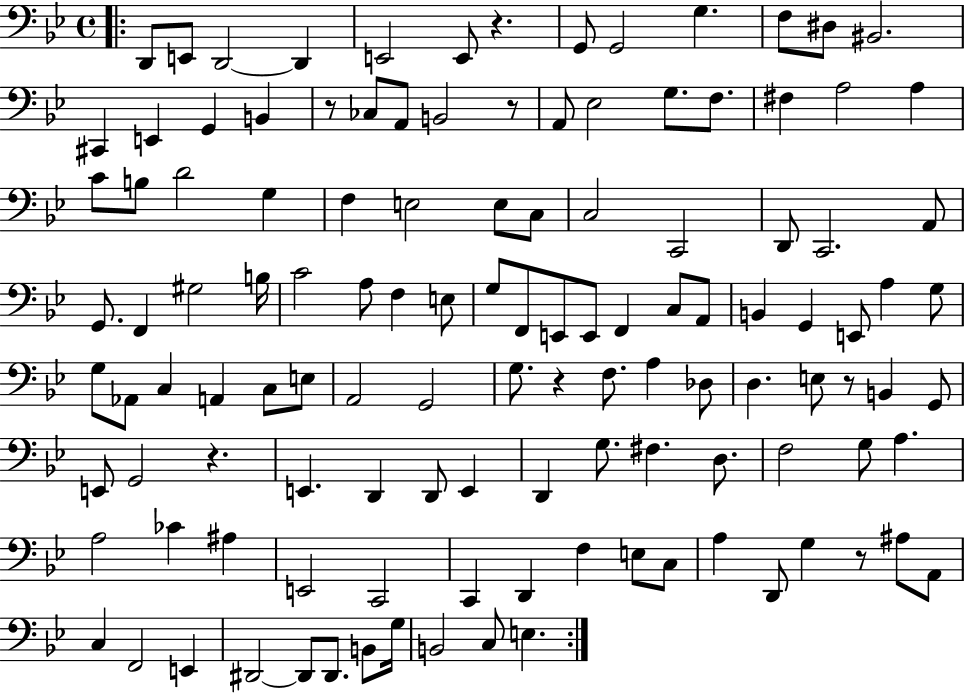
D2/e E2/e D2/h D2/q E2/h E2/e R/q. G2/e G2/h G3/q. F3/e D#3/e B#2/h. C#2/q E2/q G2/q B2/q R/e Cb3/e A2/e B2/h R/e A2/e Eb3/h G3/e. F3/e. F#3/q A3/h A3/q C4/e B3/e D4/h G3/q F3/q E3/h E3/e C3/e C3/h C2/h D2/e C2/h. A2/e G2/e. F2/q G#3/h B3/s C4/h A3/e F3/q E3/e G3/e F2/e E2/e E2/e F2/q C3/e A2/e B2/q G2/q E2/e A3/q G3/e G3/e Ab2/e C3/q A2/q C3/e E3/e A2/h G2/h G3/e. R/q F3/e. A3/q Db3/e D3/q. E3/e R/e B2/q G2/e E2/e G2/h R/q. E2/q. D2/q D2/e E2/q D2/q G3/e. F#3/q. D3/e. F3/h G3/e A3/q. A3/h Cb4/q A#3/q E2/h C2/h C2/q D2/q F3/q E3/e C3/e A3/q D2/e G3/q R/e A#3/e A2/e C3/q F2/h E2/q D#2/h D#2/e D#2/e. B2/e G3/s B2/h C3/e E3/q.